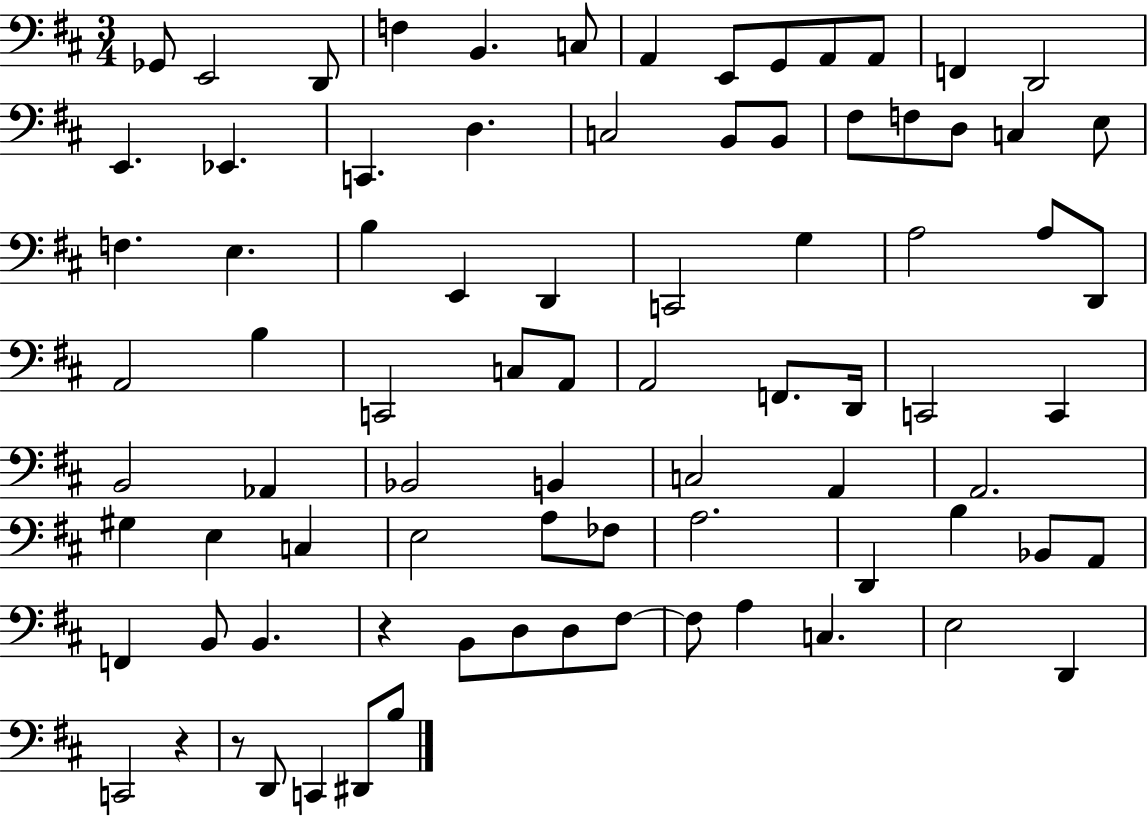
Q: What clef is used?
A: bass